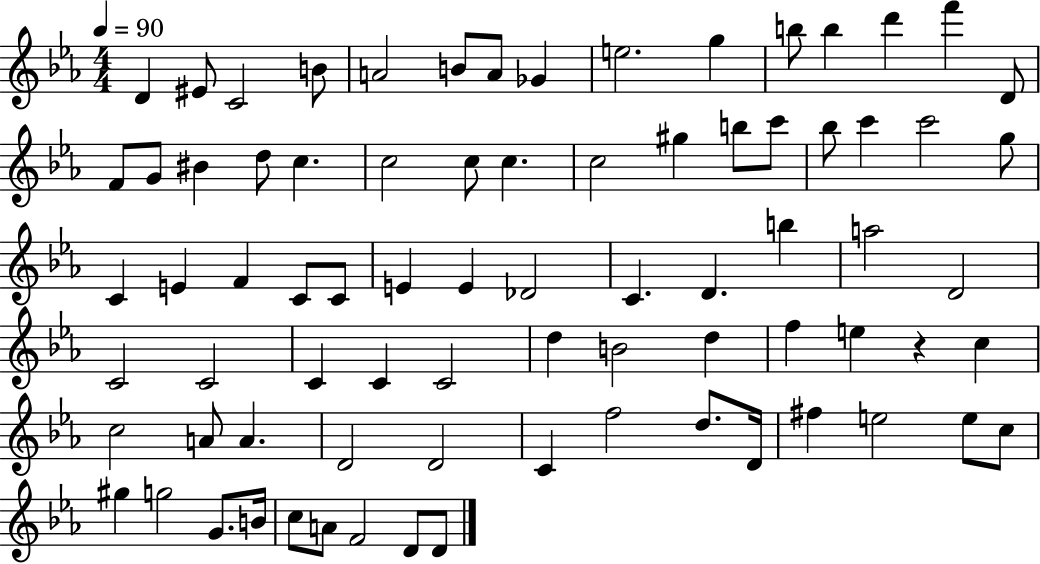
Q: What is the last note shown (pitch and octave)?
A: D4